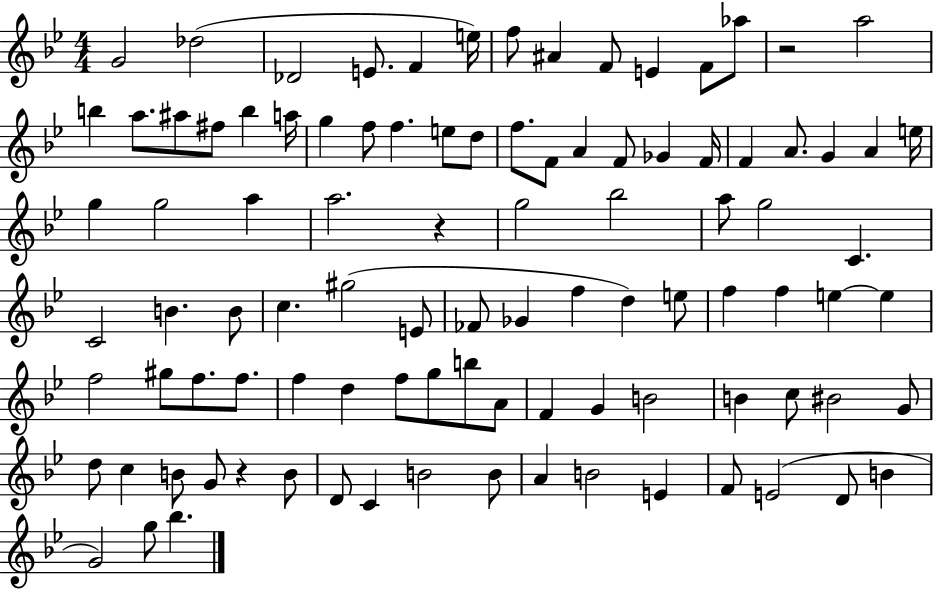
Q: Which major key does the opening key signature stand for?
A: Bb major